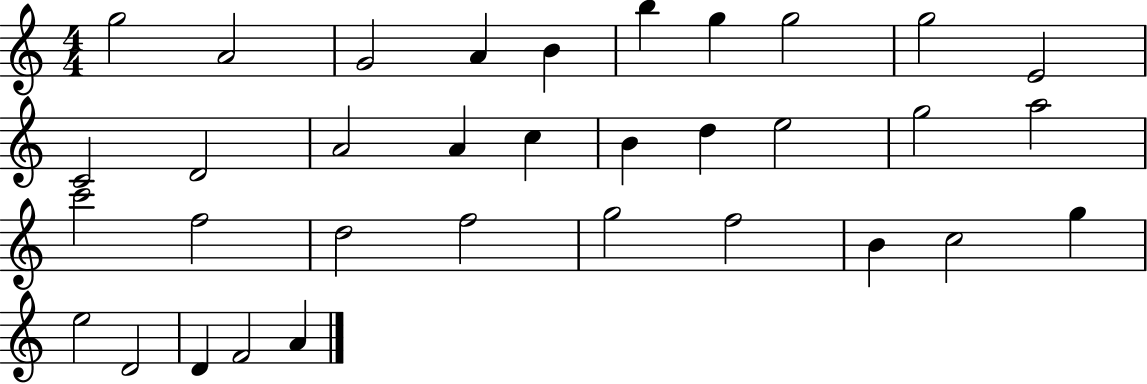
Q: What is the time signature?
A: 4/4